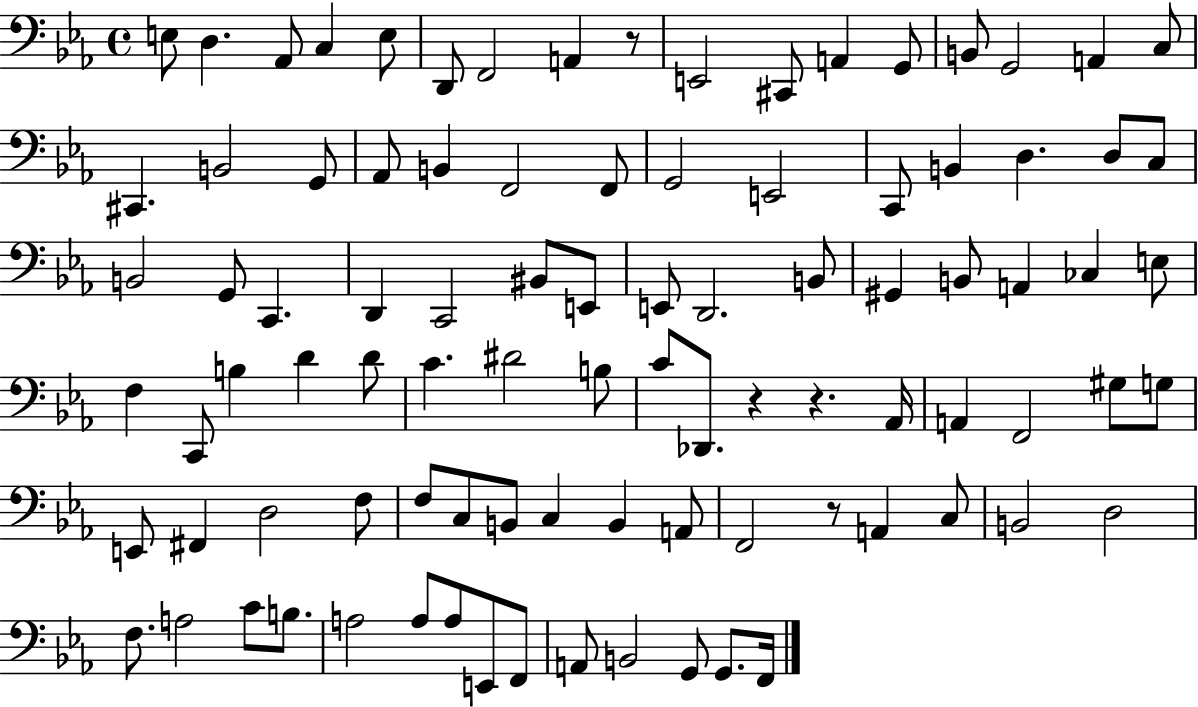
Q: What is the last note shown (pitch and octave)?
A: F2